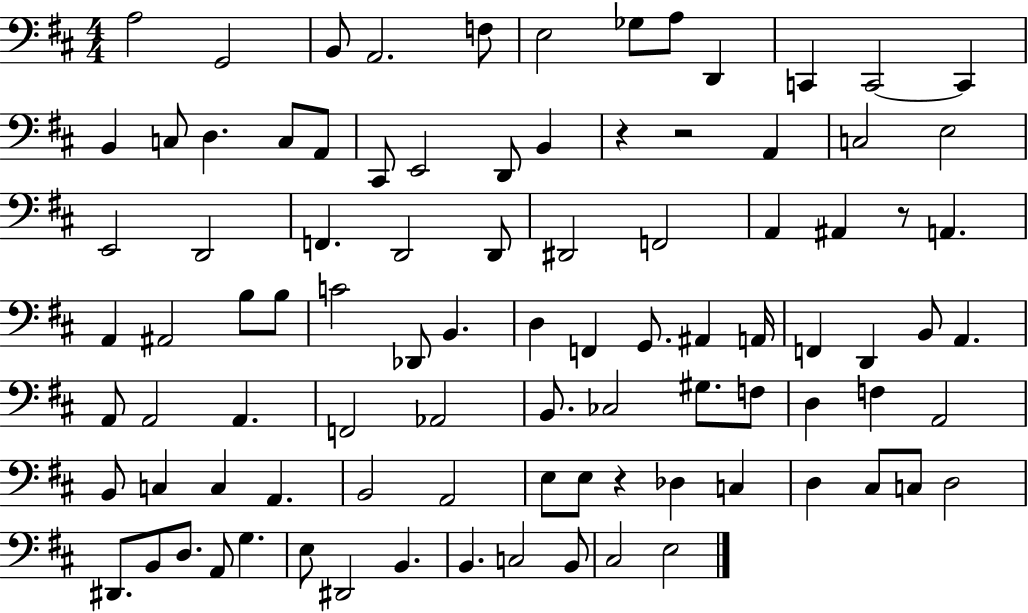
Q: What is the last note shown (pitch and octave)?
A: E3